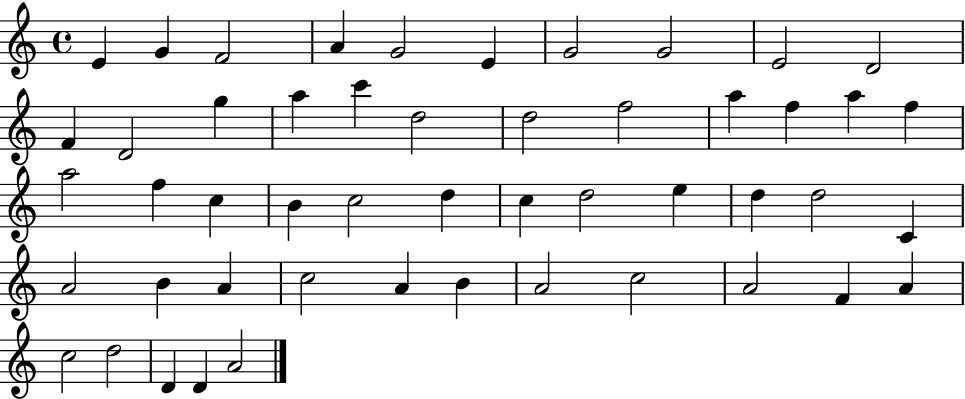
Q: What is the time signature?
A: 4/4